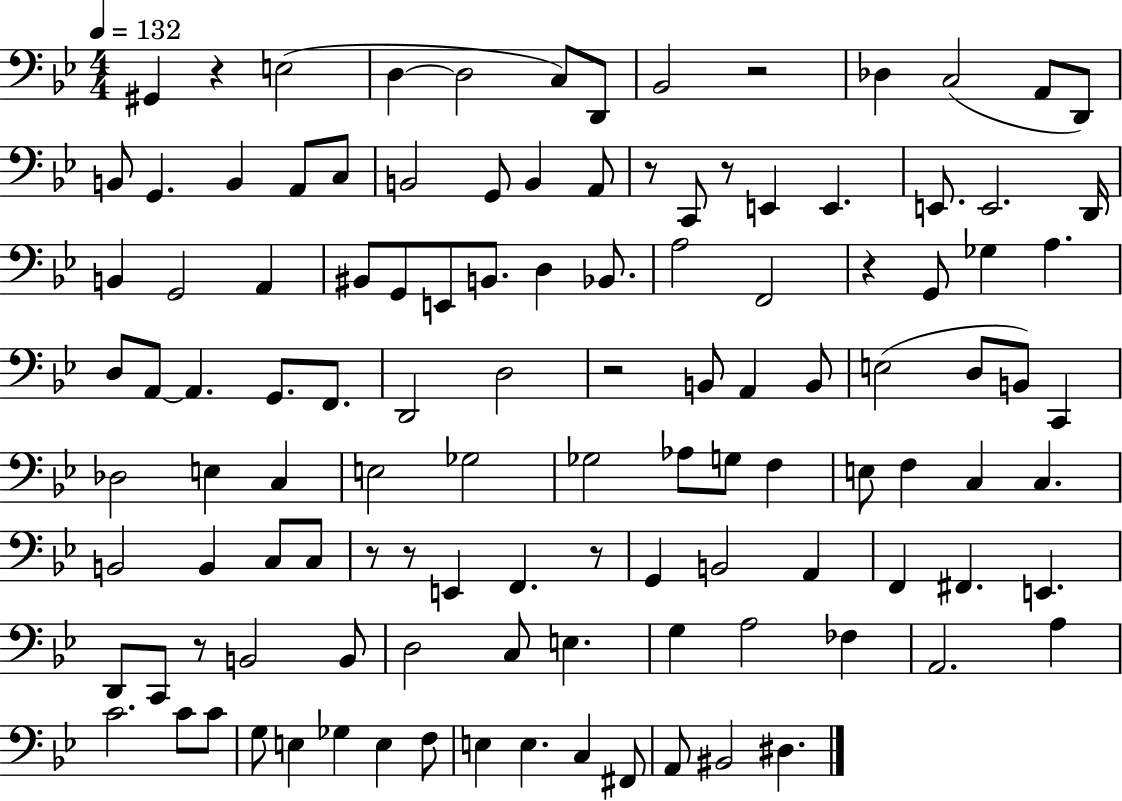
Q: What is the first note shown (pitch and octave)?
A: G#2